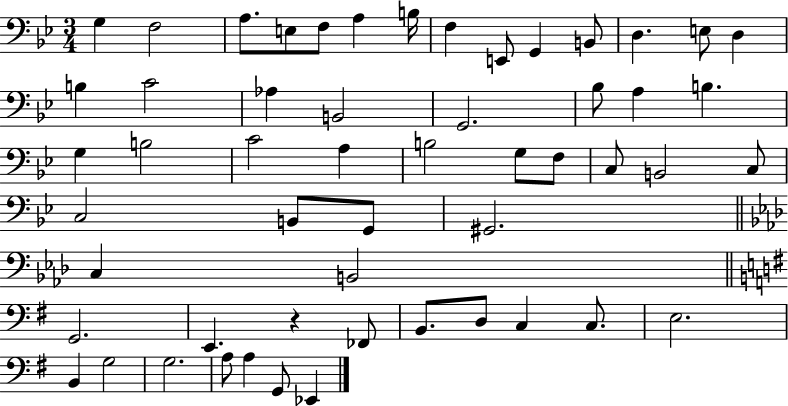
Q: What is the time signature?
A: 3/4